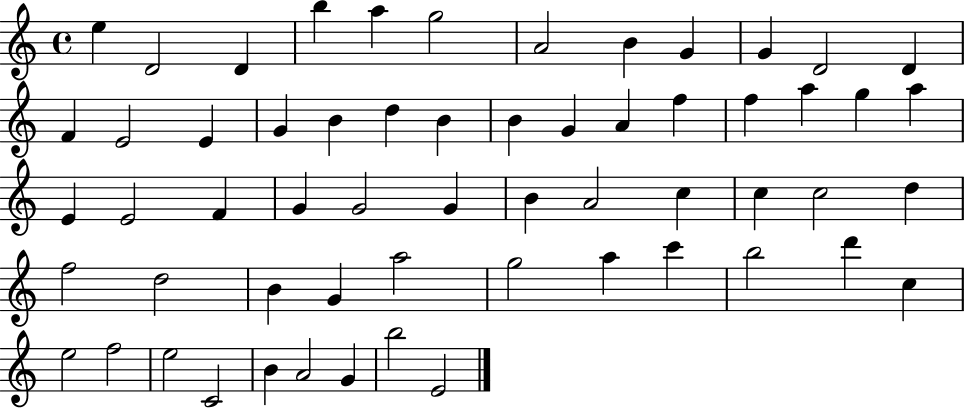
X:1
T:
M:C
L:1/8
K:C
e2 D4 D2 | b2 a2 g4 | A4 B2 G2 | G2 D4 D2 |
F2 E4 E2 | G2 B2 d2 B2 | B2 G2 A2 f2 | f2 a2 g2 a2 |
E2 E4 F2 | G2 G4 G2 | B2 A4 c2 | c2 c4 d2 |
f4 d4 | B2 G2 a4 | g4 a2 c'2 | b4 d'2 c2 |
e4 f4 | e4 C4 | B2 A4 G2 | b4 E4 |]